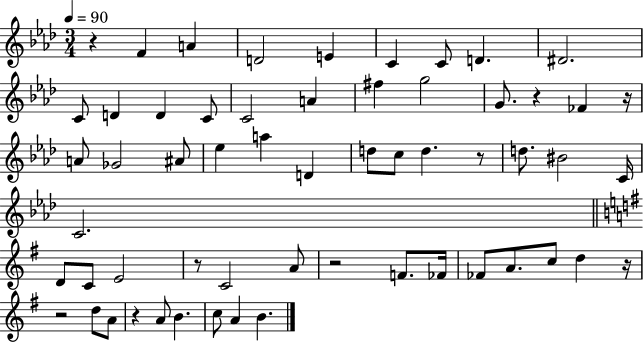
R/q F4/q A4/q D4/h E4/q C4/q C4/e D4/q. D#4/h. C4/e D4/q D4/q C4/e C4/h A4/q F#5/q G5/h G4/e. R/q Fb4/q R/s A4/e Gb4/h A#4/e Eb5/q A5/q D4/q D5/e C5/e D5/q. R/e D5/e. B#4/h C4/s C4/h. D4/e C4/e E4/h R/e C4/h A4/e R/h F4/e. Fb4/s Fb4/e A4/e. C5/e D5/q R/s R/h D5/e A4/e R/q A4/e B4/q. C5/e A4/q B4/q.